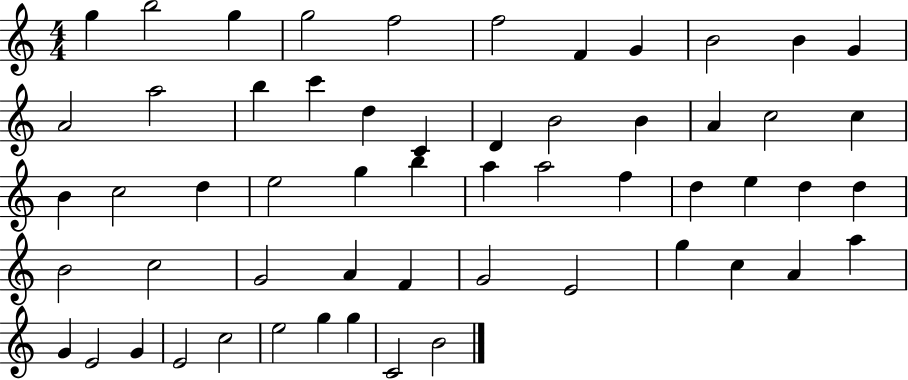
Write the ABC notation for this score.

X:1
T:
M:4/4
L:1/8
K:C
g2 b4 g2 | g4 f4 | f4 F2 G2 | B4 B2 G2 |
A4 a4 | b2 c'2 d2 C2 | D2 B4 B2 | A2 c4 c2 |
B2 c4 d2 | e4 g2 b2 | a2 a4 f2 | d2 e2 d2 d2 |
B4 c4 | G4 A2 F2 | G4 E4 | g2 c2 A2 a2 |
G2 E4 G2 | E4 c4 | e4 g2 g2 | C4 B4 |]